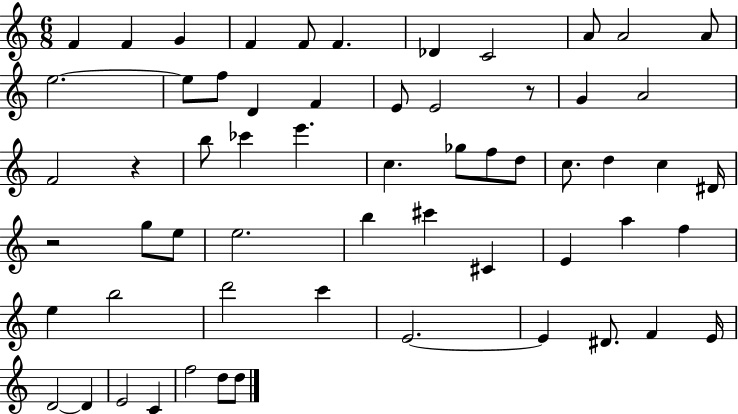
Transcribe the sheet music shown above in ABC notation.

X:1
T:
M:6/8
L:1/8
K:C
F2 F2 G2 | F2 F F3 | _D2 C4 | A A4 A |
e6- | e f D2 F2 | E E4 z | G2 A4 |
F4 z2 | b _c'2 e'3 | c3 _g f d | c3/2 d2 c2 ^D/2 |
z4 g e | e6 | b2 ^c'2 ^C2 | E2 a2 f2 |
e2 b4 | d'4 c'2 | E6- | E2 ^D3/2 F2 E/2 |
D4- D2 | E4 C2 | f4 d d |]